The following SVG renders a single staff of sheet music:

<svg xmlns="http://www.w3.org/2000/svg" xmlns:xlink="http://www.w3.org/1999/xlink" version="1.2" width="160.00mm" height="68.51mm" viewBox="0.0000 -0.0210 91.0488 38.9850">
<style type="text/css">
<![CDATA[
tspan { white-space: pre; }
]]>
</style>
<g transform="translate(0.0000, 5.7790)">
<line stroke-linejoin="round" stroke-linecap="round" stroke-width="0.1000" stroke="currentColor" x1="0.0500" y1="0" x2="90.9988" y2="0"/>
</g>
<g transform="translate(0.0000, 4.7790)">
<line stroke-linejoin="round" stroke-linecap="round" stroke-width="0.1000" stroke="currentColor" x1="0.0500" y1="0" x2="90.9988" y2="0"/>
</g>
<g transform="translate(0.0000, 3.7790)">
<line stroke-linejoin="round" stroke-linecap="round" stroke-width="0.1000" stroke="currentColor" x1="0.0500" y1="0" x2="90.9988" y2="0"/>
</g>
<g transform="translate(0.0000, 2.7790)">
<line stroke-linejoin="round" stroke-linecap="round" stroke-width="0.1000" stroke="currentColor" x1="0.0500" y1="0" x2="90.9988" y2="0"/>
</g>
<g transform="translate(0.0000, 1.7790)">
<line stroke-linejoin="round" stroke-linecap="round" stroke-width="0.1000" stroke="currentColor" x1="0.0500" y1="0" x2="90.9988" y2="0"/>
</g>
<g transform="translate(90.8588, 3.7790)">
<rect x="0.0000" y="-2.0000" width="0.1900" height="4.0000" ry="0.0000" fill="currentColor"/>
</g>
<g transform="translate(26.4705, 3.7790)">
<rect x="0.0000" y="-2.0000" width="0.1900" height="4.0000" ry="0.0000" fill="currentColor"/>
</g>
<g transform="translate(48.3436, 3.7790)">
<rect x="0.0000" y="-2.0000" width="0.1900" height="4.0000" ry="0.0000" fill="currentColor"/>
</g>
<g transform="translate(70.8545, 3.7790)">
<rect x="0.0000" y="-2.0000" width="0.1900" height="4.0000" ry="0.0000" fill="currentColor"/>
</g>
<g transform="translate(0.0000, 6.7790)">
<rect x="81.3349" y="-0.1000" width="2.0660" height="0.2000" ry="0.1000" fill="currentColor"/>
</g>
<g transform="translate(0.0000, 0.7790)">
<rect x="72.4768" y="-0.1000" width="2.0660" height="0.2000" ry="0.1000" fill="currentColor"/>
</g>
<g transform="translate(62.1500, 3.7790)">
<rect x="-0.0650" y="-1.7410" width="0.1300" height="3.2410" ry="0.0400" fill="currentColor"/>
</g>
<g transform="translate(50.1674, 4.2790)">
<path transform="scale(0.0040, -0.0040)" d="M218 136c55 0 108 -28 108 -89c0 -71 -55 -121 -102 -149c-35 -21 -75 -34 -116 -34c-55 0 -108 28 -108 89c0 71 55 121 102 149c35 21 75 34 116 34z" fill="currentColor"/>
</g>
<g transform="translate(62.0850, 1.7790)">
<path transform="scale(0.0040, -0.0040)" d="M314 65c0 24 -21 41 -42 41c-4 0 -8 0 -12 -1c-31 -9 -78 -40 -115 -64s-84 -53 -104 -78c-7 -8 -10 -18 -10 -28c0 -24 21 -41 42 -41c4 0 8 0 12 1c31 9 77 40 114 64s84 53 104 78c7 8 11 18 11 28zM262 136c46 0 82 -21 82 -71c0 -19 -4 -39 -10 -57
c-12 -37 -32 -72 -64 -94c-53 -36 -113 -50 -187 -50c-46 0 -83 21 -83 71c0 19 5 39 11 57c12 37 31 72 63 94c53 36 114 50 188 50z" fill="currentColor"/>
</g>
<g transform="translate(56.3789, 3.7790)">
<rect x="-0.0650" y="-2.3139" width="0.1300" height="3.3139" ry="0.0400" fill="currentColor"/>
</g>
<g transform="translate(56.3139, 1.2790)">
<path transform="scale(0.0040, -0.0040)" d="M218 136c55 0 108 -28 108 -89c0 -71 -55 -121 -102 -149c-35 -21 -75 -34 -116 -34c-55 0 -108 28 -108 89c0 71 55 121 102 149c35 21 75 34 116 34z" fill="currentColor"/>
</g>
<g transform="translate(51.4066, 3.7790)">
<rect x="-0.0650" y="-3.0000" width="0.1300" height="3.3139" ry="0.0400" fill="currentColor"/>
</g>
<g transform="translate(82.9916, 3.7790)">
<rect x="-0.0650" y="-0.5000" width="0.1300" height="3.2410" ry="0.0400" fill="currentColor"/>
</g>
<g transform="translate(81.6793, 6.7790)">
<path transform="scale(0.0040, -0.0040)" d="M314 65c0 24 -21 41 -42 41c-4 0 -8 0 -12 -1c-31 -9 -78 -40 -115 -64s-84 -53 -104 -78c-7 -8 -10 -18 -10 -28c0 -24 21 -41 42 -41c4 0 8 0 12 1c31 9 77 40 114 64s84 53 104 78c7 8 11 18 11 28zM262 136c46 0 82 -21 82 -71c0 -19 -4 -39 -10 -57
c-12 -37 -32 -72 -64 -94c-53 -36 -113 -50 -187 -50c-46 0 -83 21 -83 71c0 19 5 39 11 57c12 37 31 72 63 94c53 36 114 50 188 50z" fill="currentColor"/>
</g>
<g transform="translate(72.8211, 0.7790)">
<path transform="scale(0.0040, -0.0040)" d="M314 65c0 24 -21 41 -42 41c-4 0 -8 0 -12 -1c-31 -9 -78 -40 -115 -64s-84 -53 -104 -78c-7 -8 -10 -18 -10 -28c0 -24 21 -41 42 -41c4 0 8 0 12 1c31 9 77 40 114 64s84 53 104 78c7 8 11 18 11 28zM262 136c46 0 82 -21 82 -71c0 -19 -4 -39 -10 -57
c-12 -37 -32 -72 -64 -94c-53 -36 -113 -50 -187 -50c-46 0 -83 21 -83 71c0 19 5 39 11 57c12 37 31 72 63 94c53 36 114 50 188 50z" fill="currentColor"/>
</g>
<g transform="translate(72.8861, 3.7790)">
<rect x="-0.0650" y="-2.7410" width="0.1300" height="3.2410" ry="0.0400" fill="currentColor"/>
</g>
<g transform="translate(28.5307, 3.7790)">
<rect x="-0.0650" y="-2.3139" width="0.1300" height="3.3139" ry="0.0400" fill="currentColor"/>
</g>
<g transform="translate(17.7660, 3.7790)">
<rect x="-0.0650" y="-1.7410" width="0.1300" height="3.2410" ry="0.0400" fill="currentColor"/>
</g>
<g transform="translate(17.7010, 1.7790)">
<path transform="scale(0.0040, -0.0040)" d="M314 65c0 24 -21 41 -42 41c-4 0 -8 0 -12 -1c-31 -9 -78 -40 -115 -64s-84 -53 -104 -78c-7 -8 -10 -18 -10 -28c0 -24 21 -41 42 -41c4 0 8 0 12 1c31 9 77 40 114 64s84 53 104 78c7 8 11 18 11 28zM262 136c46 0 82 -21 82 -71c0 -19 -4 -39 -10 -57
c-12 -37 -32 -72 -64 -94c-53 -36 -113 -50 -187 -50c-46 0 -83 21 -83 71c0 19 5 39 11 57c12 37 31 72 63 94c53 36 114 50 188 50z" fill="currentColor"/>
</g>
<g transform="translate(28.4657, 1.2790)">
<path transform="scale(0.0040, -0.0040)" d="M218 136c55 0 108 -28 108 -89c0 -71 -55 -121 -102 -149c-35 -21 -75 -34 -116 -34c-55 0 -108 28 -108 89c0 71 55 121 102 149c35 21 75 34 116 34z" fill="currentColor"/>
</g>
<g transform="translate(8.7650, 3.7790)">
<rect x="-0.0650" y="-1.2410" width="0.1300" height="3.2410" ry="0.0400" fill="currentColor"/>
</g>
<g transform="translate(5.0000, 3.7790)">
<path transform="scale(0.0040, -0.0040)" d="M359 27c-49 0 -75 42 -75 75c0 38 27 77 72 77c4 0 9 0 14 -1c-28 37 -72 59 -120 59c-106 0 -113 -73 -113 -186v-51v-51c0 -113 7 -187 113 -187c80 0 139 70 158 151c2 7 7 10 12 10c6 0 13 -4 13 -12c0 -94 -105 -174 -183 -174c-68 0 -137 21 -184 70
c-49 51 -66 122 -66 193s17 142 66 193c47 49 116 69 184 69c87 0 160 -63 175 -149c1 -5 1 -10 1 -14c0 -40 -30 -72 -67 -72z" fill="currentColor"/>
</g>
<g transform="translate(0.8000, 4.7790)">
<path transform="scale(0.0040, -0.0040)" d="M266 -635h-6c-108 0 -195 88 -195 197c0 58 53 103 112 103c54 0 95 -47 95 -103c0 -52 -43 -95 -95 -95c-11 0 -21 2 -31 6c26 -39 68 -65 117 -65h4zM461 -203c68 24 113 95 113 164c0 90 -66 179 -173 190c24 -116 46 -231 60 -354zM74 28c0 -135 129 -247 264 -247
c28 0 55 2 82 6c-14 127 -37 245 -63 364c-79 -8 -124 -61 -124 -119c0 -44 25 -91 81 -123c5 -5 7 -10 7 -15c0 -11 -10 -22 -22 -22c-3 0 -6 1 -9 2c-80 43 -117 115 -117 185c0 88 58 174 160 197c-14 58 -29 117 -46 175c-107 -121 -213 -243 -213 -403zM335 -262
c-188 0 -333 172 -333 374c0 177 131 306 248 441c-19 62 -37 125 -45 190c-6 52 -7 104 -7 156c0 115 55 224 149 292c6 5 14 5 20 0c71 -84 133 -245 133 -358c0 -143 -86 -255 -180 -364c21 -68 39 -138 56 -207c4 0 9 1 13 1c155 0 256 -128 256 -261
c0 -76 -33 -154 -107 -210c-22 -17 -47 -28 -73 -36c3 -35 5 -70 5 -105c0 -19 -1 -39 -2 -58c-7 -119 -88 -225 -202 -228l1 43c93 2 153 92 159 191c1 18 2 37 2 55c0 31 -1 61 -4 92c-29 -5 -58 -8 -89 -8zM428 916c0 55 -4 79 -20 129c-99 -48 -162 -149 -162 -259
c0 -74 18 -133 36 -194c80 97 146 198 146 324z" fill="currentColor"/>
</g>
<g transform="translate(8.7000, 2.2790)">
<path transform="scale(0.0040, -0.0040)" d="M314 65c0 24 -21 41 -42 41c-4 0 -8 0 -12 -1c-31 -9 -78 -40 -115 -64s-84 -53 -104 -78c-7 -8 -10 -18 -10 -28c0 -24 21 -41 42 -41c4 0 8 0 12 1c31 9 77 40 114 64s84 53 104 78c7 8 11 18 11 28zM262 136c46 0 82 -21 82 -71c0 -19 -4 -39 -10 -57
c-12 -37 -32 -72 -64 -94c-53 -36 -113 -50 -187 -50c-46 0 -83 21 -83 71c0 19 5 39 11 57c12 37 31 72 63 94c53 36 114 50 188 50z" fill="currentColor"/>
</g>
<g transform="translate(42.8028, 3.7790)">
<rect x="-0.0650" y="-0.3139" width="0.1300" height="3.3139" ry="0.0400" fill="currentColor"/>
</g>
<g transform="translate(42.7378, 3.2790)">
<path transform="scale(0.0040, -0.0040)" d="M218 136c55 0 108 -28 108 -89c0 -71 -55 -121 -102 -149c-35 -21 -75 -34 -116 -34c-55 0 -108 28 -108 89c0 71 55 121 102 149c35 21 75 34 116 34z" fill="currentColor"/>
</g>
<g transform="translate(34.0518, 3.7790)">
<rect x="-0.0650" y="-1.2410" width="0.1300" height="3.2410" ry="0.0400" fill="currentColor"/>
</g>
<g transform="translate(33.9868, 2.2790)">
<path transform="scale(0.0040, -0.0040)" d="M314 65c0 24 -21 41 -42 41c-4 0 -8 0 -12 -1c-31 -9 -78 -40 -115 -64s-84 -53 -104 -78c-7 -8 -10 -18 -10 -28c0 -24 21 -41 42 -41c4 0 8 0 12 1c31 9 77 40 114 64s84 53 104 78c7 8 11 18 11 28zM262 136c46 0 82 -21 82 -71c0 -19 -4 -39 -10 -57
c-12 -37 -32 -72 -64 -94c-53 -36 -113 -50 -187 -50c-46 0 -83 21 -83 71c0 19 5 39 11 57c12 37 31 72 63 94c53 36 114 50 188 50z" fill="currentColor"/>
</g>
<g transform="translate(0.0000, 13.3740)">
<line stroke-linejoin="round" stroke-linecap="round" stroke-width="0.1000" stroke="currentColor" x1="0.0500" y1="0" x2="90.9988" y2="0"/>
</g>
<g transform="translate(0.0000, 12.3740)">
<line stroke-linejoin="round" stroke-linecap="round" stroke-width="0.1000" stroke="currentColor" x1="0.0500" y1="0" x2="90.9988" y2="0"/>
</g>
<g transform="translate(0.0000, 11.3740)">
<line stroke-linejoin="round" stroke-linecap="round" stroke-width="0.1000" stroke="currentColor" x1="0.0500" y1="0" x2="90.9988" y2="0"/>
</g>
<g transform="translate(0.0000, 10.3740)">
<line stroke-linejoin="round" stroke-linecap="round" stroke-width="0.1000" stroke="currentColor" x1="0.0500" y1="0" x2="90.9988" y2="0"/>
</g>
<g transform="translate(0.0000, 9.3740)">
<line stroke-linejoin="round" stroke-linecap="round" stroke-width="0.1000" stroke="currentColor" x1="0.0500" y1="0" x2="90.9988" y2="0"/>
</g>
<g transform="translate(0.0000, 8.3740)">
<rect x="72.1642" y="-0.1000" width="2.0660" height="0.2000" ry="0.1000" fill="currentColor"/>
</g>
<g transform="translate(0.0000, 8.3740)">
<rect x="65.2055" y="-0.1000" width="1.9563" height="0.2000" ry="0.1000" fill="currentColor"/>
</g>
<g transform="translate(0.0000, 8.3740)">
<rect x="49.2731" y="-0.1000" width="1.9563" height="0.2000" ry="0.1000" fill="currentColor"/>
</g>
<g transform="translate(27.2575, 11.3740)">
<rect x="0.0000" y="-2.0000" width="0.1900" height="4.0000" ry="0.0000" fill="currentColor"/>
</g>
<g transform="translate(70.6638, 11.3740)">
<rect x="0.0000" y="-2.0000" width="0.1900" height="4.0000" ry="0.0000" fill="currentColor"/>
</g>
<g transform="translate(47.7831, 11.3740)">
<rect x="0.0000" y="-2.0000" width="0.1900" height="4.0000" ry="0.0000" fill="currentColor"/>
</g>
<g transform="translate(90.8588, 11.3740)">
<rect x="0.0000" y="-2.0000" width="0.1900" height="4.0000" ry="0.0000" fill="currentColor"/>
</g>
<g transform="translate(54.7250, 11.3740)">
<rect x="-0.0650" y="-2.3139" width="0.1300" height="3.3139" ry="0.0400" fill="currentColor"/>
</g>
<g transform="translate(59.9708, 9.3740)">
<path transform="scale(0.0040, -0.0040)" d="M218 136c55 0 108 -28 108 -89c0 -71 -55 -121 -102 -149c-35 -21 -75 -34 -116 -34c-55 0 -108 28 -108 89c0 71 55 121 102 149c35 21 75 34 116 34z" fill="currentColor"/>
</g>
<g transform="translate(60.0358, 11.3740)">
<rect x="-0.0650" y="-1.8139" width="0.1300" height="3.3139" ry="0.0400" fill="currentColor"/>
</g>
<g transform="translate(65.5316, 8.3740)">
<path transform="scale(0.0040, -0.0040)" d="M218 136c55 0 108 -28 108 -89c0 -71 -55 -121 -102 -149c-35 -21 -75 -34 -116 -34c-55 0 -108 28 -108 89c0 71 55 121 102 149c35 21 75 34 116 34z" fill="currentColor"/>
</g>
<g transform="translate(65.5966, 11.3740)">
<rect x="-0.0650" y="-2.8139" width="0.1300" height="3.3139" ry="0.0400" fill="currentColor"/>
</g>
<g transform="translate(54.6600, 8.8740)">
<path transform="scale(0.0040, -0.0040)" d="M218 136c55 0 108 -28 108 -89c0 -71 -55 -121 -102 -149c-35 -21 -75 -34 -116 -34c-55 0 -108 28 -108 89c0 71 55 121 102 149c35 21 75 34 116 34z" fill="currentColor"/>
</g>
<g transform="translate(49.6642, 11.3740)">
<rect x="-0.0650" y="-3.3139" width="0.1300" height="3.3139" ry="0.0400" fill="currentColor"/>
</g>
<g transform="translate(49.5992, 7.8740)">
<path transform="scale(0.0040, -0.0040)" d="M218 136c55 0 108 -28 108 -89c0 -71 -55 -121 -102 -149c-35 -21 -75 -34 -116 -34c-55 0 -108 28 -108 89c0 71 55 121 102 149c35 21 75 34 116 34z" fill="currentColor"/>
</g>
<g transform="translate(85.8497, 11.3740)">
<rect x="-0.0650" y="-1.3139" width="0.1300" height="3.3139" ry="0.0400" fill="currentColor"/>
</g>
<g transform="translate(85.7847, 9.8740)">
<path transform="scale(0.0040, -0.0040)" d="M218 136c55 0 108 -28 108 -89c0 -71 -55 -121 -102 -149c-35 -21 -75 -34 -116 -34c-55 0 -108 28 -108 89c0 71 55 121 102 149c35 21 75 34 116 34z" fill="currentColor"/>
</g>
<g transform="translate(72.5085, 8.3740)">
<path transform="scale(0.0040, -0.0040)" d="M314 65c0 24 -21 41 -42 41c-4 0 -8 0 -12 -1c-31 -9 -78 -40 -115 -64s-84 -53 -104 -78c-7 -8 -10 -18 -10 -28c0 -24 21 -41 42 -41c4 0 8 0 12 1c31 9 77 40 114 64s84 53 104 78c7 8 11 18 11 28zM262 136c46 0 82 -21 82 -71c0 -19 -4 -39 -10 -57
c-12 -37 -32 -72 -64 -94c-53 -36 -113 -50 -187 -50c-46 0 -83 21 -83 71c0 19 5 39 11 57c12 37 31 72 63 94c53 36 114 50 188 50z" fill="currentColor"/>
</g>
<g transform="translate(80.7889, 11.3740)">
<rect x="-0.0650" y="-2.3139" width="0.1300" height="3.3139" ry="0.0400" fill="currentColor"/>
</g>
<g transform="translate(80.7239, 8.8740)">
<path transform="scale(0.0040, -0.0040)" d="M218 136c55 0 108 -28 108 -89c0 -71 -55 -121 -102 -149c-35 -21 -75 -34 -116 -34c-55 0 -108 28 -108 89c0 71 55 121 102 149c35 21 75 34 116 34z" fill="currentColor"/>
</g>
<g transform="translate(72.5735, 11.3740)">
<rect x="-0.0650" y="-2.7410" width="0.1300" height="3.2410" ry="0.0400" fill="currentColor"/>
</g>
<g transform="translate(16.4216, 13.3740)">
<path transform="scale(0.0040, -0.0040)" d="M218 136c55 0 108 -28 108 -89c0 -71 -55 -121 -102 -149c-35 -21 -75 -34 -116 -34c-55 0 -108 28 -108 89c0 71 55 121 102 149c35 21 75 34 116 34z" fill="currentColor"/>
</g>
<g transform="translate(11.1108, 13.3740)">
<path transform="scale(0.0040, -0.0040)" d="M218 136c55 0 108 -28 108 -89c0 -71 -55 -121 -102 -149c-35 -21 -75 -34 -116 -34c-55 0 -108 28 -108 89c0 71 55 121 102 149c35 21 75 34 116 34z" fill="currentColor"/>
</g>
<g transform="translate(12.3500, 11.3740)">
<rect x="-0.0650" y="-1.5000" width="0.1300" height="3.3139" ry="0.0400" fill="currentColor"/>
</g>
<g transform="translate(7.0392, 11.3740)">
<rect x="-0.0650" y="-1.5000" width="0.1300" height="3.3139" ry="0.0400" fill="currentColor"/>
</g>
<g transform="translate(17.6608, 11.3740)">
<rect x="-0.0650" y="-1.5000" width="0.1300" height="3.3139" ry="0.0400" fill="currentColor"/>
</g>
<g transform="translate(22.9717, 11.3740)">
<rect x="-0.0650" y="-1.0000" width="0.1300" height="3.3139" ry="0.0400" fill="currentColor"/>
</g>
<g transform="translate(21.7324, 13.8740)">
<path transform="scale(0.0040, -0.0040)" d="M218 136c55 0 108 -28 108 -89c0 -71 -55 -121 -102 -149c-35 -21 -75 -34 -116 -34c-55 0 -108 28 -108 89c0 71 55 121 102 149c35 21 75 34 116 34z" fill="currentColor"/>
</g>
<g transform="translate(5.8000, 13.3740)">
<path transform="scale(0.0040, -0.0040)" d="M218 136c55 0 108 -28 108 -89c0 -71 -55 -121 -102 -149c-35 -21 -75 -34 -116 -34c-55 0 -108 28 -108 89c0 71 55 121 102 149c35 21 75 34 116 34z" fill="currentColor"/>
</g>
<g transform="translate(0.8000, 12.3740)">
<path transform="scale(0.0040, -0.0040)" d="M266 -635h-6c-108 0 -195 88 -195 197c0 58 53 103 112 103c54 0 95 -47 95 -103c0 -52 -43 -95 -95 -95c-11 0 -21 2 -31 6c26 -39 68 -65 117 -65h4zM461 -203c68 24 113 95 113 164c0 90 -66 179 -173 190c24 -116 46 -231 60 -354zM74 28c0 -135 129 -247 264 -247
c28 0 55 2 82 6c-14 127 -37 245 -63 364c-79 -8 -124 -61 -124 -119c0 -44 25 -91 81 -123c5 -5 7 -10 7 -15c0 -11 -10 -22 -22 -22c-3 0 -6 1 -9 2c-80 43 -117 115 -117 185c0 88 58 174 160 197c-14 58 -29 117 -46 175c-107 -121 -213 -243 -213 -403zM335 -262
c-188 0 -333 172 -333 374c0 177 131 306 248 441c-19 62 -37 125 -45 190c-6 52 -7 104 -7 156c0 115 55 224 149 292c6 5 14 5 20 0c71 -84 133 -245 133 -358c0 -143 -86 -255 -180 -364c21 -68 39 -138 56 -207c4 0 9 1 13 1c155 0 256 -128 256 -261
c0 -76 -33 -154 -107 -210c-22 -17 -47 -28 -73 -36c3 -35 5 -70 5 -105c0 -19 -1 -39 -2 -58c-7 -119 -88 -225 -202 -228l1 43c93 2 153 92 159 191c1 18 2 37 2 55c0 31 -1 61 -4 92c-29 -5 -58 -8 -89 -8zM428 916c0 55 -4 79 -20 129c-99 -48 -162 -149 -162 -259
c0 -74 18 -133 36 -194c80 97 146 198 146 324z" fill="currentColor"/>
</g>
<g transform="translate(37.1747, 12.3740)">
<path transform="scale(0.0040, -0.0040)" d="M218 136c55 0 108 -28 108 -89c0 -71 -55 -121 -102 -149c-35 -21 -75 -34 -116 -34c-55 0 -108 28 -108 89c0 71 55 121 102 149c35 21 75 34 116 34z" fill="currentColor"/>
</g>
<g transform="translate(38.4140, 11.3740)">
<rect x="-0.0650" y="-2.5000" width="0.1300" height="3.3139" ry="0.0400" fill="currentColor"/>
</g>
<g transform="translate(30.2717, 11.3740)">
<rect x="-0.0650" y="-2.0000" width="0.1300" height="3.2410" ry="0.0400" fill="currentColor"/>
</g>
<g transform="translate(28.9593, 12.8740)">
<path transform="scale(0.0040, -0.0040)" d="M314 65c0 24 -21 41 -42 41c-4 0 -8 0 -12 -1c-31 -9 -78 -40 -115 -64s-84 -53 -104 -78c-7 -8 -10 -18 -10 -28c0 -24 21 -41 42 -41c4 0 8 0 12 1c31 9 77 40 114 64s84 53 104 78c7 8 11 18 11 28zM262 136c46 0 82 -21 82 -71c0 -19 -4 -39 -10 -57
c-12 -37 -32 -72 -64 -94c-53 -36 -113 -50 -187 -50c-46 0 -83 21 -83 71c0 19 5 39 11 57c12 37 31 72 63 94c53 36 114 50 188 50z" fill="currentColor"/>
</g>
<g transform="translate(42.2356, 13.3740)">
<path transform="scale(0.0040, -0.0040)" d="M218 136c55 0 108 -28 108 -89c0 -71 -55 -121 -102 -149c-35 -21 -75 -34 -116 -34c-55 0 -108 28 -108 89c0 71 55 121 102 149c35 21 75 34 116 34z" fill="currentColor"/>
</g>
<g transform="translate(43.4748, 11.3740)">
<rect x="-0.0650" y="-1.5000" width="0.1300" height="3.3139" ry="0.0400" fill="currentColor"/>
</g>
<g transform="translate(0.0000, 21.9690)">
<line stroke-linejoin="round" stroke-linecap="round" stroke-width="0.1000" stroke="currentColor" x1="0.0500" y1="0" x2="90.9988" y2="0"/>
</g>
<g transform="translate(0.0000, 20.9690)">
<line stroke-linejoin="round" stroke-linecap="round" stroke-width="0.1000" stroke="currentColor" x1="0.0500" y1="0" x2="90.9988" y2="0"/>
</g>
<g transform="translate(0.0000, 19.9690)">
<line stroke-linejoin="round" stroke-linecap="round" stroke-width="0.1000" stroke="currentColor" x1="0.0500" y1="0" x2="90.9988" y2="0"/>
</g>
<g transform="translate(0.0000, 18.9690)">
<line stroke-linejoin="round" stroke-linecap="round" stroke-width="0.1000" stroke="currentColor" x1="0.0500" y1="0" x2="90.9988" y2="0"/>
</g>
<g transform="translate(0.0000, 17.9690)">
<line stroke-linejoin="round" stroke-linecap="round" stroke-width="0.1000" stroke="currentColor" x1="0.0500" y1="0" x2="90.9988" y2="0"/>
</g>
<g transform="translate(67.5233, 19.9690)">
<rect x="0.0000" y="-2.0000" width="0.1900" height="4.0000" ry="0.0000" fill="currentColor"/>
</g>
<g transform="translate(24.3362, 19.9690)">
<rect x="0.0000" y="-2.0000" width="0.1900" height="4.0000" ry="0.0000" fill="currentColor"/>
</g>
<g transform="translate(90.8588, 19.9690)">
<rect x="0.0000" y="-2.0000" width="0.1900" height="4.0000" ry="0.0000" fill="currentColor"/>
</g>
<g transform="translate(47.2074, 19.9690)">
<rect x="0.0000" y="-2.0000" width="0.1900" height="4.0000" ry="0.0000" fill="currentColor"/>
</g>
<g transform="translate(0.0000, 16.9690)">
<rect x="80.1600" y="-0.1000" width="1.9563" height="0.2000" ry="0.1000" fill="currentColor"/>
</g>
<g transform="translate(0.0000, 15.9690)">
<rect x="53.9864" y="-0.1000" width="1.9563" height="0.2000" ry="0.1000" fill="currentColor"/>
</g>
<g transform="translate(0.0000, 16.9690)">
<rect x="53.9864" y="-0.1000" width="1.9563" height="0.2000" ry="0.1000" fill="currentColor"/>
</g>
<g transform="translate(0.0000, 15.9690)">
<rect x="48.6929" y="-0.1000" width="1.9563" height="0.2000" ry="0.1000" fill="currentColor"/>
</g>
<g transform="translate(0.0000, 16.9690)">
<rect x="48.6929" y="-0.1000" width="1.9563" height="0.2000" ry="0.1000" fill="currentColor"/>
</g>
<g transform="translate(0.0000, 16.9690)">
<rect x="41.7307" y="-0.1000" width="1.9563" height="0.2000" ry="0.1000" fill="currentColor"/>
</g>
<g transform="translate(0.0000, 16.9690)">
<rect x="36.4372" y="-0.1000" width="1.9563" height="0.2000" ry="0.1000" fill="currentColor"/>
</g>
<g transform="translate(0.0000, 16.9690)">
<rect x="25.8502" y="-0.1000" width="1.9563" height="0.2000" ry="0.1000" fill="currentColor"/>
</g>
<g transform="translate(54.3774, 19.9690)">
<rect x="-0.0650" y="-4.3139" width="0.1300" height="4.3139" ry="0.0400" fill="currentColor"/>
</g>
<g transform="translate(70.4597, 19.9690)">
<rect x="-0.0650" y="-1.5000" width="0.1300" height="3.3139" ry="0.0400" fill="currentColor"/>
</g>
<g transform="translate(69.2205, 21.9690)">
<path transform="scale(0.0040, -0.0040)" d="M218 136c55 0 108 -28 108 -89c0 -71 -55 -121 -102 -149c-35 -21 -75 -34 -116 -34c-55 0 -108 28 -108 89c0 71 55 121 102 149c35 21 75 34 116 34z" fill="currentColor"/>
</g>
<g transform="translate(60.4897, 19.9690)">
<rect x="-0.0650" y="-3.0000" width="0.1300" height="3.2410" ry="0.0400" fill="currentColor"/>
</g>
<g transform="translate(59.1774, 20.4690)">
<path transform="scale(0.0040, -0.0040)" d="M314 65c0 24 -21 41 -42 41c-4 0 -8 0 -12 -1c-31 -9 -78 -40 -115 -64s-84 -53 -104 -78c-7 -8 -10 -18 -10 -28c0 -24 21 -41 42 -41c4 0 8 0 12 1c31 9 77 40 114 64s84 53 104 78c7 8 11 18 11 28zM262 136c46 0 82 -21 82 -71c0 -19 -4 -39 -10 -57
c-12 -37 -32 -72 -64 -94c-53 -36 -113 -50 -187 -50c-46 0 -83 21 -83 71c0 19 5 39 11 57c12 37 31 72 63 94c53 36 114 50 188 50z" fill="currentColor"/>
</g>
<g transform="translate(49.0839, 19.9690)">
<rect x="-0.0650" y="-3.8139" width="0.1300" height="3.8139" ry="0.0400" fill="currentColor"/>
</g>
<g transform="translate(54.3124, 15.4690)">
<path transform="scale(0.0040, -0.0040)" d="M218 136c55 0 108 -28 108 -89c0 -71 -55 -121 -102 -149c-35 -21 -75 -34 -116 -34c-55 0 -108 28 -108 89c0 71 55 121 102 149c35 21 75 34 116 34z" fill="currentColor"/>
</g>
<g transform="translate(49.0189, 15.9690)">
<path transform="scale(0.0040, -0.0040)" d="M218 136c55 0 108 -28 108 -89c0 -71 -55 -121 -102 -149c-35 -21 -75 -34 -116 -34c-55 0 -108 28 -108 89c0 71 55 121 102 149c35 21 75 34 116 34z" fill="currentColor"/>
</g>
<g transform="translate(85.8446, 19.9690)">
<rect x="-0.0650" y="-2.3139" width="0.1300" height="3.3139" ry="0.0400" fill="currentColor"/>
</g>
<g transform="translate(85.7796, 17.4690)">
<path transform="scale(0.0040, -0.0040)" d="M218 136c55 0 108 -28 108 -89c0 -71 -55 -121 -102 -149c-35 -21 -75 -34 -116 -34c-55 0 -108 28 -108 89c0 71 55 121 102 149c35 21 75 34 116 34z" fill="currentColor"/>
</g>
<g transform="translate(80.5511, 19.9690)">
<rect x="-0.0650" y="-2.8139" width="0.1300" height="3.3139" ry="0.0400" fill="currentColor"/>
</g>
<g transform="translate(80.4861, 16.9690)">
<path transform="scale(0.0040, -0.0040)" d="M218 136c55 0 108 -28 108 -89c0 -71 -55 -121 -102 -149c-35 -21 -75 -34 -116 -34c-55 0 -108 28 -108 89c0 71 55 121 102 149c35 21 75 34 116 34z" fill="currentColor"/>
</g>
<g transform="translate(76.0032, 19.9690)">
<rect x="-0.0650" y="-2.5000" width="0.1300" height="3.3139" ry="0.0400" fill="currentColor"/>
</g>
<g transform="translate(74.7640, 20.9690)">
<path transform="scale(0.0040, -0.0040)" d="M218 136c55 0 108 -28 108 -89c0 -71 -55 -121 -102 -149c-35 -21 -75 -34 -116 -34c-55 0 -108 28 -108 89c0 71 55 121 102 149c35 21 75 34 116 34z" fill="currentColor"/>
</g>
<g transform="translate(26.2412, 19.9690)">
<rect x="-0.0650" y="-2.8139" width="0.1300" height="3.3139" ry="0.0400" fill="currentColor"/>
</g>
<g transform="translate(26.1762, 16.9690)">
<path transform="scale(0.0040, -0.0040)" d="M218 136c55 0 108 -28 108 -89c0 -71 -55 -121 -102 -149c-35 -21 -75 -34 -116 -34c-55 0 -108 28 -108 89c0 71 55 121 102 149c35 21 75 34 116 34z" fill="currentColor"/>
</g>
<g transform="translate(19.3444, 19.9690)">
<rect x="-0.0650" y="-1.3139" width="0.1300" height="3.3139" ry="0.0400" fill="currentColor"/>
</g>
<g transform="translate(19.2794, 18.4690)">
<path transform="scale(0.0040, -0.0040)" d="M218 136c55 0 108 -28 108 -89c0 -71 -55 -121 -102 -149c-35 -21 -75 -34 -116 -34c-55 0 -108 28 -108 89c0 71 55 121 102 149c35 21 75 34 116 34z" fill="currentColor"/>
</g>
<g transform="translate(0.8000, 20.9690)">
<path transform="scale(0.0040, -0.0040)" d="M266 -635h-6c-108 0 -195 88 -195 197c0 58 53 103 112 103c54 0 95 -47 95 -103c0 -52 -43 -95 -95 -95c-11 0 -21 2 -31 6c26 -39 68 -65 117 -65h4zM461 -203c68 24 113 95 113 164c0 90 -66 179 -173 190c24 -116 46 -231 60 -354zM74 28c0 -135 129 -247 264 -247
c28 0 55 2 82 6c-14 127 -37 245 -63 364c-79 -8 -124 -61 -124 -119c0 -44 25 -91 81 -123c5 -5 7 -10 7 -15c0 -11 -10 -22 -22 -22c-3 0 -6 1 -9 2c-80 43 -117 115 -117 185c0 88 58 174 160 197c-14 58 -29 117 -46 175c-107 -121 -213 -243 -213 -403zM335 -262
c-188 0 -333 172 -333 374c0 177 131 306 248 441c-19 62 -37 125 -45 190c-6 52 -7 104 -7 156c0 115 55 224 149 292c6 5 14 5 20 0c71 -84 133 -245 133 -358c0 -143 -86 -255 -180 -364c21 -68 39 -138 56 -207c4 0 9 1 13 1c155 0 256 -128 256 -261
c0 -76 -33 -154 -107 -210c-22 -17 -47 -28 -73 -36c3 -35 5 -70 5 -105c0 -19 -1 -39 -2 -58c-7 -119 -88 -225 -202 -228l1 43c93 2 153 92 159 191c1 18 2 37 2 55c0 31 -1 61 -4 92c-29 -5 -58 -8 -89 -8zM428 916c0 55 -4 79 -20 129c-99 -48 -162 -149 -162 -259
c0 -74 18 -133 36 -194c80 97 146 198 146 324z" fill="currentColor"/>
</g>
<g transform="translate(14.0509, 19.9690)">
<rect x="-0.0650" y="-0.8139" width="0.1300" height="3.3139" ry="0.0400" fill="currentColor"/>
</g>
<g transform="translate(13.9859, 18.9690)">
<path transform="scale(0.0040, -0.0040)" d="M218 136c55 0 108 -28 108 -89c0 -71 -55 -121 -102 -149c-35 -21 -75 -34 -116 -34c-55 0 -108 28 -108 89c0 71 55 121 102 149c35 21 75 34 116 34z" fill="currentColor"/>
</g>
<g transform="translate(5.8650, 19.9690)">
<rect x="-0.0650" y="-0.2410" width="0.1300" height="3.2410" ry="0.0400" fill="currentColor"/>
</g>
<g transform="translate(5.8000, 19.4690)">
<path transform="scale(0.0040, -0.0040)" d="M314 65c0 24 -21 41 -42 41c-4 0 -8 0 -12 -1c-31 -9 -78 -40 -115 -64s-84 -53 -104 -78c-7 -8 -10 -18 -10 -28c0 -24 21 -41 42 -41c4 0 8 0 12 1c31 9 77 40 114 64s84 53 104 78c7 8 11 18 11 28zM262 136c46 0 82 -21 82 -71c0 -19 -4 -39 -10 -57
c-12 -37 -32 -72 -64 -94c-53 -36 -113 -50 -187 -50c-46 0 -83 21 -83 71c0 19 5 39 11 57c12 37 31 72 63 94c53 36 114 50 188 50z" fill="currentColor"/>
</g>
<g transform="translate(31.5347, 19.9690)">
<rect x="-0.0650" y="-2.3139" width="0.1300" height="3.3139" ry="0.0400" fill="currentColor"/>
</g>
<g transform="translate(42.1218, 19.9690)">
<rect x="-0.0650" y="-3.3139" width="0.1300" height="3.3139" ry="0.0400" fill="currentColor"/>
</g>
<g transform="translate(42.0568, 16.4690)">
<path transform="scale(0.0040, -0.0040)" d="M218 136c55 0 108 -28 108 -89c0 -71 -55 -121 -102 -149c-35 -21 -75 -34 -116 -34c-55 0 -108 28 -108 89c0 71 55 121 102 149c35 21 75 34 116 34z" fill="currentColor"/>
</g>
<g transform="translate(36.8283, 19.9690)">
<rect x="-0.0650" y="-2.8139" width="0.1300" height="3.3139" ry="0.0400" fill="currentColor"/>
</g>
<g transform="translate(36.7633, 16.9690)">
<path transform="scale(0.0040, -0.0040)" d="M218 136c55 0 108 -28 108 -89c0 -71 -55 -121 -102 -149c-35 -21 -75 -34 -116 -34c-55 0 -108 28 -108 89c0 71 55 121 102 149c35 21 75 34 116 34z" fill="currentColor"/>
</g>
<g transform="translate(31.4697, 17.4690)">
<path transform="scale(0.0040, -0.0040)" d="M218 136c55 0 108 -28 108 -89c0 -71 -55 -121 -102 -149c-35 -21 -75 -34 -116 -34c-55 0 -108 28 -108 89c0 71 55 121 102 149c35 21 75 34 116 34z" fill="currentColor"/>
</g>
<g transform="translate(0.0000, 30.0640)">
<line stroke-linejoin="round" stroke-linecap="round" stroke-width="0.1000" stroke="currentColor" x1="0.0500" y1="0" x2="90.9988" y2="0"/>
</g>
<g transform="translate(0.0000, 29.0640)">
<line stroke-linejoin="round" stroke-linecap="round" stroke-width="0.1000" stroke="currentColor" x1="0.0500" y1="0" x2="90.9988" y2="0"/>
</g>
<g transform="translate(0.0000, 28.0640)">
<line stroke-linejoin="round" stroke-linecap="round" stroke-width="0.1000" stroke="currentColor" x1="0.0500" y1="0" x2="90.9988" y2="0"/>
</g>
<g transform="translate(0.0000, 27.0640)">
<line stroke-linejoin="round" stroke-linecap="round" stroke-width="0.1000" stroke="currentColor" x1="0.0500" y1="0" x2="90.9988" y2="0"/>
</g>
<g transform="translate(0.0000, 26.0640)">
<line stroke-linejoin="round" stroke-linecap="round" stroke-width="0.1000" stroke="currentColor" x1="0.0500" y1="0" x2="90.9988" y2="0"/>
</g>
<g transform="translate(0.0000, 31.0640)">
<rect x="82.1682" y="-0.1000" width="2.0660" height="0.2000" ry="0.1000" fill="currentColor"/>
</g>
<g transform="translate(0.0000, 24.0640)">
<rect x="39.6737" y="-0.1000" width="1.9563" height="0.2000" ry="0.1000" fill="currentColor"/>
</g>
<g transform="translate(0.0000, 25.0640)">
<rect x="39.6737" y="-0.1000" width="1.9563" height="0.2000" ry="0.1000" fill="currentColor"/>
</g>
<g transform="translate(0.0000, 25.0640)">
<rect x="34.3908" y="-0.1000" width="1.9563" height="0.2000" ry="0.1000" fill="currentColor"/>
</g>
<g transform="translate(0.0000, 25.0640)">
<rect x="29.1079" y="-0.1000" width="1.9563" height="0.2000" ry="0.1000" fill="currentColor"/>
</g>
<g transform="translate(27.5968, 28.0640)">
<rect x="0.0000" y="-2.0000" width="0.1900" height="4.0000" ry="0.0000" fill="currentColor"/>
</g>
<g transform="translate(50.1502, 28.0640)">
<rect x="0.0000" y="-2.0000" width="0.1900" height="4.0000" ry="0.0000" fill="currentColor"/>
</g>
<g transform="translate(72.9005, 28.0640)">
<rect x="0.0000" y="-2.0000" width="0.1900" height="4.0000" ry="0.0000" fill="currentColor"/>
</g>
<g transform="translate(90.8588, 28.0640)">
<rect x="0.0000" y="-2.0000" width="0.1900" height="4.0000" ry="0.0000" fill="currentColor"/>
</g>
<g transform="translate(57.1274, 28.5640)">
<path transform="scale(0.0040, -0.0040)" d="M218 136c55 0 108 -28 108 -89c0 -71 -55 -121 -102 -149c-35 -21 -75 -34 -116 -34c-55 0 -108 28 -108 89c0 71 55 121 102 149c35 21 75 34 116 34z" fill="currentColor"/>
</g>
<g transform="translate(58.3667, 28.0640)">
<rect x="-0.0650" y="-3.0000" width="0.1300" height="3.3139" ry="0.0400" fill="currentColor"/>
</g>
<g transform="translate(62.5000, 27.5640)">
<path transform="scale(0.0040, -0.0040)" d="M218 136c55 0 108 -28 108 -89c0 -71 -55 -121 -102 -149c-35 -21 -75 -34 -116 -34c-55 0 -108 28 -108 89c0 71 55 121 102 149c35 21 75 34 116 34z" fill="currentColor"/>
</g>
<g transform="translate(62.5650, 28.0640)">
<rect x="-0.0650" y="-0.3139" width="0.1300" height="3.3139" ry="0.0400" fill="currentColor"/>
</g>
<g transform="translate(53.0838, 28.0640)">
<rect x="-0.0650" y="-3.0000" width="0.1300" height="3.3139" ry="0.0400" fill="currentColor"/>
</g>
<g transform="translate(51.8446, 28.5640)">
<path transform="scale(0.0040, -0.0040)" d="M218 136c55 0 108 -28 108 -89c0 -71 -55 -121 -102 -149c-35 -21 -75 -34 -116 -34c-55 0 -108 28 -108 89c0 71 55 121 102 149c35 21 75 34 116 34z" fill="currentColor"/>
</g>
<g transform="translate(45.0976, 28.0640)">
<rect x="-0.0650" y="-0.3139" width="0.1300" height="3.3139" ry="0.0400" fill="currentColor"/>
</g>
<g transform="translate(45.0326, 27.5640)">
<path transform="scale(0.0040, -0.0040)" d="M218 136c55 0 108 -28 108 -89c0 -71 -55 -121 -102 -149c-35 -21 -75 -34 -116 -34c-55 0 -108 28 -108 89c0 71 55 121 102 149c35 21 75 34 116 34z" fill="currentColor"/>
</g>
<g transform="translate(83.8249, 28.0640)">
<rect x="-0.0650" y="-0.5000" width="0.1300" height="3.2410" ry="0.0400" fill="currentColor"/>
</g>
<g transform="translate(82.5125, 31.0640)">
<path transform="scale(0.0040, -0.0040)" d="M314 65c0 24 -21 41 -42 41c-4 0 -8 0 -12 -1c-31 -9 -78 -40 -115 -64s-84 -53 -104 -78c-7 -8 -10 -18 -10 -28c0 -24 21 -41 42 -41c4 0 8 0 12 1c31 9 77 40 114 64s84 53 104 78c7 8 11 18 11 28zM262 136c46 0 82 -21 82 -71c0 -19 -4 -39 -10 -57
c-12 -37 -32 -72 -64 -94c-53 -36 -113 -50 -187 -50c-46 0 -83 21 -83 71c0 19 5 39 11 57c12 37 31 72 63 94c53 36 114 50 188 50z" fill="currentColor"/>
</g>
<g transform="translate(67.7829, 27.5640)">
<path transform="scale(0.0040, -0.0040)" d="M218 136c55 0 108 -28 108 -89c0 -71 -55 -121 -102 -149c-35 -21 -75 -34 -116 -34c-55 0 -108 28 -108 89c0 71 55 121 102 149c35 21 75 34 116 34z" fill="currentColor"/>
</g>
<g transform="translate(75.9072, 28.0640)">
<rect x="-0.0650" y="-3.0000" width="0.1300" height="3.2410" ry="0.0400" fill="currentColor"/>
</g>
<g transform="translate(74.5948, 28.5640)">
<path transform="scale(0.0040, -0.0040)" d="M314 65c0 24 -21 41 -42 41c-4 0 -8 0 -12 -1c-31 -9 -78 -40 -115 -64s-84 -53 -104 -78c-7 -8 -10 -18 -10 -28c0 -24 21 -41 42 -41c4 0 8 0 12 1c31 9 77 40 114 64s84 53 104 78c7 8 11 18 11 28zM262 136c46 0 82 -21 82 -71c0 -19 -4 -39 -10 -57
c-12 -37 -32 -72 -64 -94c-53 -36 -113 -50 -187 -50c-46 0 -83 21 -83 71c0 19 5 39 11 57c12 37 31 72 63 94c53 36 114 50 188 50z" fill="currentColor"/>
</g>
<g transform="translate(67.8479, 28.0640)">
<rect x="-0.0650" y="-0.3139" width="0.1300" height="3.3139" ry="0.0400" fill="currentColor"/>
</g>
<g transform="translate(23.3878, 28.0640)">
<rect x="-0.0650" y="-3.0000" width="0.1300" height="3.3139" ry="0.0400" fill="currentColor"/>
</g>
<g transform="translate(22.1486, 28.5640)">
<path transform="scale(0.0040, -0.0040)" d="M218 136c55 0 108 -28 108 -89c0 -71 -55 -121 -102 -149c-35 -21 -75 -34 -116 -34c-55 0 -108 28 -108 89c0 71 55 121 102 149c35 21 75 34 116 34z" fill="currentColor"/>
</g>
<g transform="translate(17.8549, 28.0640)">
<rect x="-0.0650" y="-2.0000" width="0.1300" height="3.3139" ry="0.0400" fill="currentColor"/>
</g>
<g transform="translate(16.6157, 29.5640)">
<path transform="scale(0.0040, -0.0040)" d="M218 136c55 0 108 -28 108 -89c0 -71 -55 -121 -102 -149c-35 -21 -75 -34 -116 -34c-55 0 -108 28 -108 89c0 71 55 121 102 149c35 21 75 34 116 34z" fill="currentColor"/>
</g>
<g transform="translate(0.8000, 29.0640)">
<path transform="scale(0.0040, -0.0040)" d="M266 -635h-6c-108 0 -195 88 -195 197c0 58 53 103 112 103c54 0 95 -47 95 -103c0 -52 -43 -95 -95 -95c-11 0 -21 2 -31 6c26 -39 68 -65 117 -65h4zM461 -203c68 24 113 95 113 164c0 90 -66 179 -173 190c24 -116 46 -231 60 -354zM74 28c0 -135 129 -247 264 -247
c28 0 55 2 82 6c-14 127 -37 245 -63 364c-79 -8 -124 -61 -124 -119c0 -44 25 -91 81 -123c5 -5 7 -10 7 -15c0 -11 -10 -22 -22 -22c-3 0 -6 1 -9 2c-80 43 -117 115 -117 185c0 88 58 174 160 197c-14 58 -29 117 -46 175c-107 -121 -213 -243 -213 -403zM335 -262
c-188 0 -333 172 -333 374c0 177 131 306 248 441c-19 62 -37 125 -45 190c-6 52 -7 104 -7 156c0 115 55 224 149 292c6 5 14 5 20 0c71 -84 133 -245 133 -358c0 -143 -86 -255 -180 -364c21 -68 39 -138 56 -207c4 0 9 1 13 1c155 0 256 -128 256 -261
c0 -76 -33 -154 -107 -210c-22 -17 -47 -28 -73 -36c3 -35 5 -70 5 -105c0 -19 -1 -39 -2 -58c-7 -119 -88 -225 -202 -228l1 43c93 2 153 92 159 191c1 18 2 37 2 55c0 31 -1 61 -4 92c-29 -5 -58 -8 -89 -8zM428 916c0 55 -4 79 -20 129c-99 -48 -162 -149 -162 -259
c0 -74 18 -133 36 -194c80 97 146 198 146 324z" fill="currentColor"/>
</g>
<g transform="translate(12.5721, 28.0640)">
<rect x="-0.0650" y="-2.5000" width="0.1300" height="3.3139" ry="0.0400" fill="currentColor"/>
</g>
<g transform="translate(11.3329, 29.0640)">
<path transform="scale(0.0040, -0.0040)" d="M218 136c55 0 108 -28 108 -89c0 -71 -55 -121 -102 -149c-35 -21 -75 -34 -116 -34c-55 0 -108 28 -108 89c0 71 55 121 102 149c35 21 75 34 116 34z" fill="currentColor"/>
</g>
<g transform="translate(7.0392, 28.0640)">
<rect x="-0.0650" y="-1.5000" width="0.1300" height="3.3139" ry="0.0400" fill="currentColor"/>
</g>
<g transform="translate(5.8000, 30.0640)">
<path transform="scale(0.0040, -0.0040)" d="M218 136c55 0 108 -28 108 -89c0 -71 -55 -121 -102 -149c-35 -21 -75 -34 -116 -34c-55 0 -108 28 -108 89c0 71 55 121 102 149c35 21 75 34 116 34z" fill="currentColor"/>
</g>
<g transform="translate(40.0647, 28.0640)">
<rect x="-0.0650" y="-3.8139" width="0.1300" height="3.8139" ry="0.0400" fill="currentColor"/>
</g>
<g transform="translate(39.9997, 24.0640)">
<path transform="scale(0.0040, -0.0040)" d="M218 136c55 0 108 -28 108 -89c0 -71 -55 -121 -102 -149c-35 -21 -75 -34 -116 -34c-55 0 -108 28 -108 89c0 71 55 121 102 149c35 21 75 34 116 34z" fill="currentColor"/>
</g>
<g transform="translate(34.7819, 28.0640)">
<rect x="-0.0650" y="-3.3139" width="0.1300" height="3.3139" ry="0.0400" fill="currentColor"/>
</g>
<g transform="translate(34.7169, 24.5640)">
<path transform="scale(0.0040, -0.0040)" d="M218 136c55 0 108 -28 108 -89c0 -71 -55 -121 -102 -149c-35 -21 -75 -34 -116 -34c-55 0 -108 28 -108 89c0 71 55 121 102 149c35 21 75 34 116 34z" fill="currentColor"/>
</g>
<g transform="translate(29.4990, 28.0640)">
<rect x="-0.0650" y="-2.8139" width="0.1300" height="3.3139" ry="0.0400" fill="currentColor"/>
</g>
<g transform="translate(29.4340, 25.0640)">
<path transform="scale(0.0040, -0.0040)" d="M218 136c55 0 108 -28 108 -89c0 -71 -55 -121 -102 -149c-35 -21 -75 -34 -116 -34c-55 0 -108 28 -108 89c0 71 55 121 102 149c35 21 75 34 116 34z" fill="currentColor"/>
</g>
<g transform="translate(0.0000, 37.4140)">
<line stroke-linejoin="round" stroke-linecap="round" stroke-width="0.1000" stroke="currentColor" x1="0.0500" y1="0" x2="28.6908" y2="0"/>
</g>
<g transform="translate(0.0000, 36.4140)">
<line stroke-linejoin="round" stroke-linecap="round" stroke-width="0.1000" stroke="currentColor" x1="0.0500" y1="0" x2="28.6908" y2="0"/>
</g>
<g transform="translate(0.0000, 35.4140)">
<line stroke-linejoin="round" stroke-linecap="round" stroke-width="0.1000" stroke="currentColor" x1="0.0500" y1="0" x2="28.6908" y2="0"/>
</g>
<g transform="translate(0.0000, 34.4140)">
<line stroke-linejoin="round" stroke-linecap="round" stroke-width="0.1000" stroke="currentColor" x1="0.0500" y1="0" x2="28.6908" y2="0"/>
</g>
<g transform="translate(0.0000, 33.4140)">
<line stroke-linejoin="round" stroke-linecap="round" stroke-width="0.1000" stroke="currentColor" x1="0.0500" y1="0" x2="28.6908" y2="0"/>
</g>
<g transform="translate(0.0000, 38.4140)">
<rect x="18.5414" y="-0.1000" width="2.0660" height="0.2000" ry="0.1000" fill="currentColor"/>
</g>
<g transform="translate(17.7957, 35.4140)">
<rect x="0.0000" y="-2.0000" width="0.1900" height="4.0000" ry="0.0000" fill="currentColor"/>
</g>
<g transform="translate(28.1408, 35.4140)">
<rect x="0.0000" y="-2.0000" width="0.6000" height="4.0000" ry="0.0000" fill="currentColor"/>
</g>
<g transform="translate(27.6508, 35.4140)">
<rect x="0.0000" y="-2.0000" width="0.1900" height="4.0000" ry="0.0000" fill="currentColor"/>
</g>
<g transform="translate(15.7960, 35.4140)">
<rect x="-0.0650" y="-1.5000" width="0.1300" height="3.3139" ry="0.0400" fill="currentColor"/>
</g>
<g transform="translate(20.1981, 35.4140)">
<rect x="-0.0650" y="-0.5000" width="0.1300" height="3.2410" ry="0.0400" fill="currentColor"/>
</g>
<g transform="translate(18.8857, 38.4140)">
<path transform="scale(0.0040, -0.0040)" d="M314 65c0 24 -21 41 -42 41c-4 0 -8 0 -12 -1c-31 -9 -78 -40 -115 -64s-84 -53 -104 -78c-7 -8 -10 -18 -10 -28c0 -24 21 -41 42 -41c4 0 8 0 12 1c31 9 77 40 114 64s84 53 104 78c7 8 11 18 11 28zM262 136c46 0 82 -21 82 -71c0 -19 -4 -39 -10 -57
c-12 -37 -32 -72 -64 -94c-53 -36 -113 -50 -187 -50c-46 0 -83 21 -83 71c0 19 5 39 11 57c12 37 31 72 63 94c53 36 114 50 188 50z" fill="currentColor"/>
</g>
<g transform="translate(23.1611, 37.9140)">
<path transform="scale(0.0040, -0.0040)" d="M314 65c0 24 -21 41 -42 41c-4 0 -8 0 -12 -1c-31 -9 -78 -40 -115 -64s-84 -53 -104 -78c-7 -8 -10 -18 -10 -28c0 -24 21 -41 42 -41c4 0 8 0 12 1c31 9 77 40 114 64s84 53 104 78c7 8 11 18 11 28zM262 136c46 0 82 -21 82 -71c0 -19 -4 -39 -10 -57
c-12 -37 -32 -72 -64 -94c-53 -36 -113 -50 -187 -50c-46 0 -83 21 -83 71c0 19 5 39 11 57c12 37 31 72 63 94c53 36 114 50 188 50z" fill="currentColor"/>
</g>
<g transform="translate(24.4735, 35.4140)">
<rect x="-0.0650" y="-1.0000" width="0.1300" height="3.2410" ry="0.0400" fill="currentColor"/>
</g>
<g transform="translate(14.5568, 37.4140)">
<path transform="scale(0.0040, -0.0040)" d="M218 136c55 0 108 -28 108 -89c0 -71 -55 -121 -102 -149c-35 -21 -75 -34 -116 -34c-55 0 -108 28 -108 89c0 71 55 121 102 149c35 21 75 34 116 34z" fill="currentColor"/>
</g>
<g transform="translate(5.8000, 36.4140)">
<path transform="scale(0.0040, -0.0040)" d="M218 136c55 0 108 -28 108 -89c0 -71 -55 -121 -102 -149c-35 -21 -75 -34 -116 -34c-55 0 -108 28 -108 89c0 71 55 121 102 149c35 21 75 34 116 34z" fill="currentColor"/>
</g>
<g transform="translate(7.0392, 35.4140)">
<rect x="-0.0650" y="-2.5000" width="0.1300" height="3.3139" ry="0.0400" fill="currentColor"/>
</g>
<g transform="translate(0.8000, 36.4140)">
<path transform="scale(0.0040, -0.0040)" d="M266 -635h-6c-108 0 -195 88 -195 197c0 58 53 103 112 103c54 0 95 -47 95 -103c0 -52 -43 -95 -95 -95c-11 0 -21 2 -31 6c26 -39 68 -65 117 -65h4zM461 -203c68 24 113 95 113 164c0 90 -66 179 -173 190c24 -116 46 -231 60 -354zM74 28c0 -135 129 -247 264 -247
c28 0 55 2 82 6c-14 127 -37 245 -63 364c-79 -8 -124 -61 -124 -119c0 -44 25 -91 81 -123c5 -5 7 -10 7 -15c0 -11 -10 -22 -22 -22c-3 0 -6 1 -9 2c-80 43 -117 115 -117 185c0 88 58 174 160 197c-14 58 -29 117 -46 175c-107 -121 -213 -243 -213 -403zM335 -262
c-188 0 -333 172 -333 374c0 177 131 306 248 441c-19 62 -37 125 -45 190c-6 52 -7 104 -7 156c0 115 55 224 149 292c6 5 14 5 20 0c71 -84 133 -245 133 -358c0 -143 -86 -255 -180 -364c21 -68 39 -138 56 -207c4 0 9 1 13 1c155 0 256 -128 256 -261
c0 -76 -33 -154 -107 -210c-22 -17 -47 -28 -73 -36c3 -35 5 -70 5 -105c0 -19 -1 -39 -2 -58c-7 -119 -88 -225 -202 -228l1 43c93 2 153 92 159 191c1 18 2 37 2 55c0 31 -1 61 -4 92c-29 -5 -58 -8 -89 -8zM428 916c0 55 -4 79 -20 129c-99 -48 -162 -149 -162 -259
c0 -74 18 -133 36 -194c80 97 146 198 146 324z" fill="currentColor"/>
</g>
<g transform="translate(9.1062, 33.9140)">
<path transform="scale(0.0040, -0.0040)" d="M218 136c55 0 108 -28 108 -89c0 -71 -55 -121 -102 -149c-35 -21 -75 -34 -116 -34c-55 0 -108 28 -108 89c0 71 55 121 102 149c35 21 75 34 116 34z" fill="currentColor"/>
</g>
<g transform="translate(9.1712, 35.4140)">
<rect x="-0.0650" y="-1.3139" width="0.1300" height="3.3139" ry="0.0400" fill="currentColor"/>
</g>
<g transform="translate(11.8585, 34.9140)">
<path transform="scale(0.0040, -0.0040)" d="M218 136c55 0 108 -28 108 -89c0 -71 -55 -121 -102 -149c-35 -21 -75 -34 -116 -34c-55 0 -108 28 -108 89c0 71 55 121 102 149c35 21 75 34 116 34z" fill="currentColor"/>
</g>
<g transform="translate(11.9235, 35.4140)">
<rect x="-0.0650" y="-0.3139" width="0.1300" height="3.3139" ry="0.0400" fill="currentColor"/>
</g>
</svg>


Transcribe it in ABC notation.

X:1
T:
M:C
L:1/8
K:C
e4 f4 | g2 e4 c2 | A2 g2 f4 | a4 C4 |
E2 E2 E2 D2 | F4 G2 E2 | b2 g2 f2 a2 | a4 g2 e2 |
c4 d2 e2 | a2 g2 a2 b2 | c'2 d'2 A4 | E2 G2 a2 g2 |
E2 G2 F2 A2 | a2 b2 c'2 c2 | A2 A2 c2 c2 | A4 C4 |
G2 e2 c2 E2 | C4 D4 |]